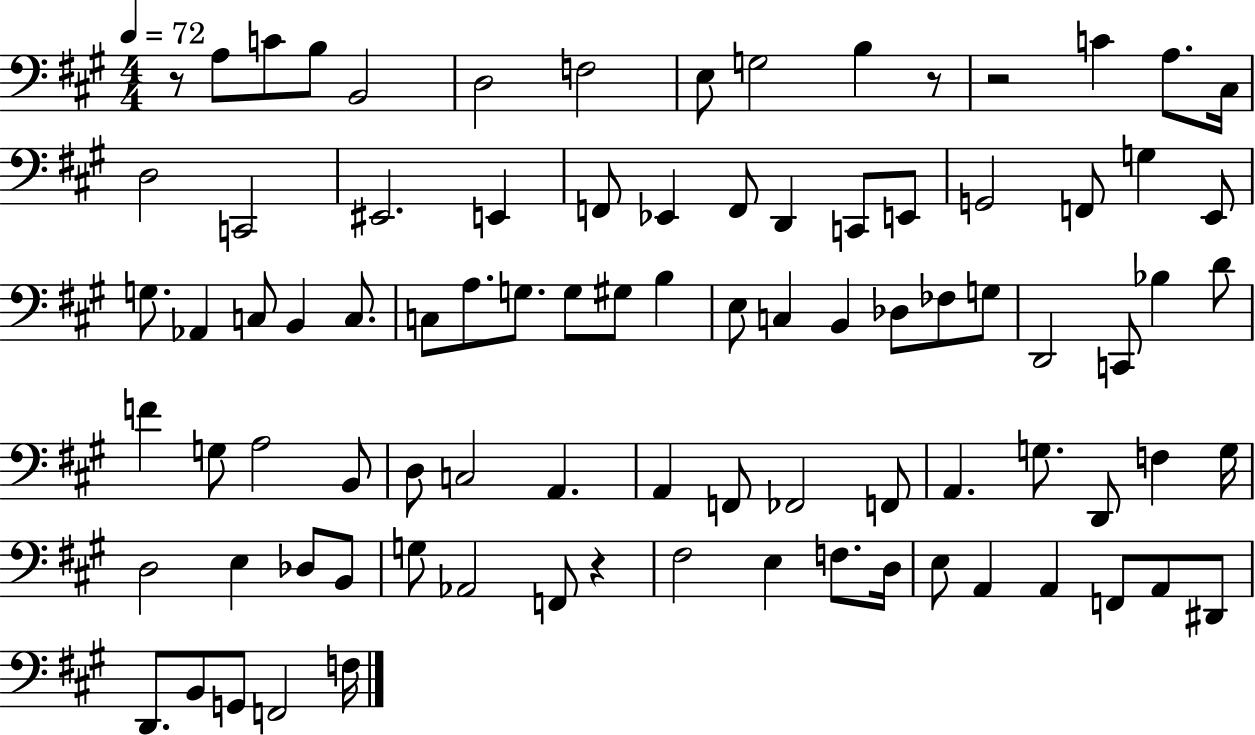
R/e A3/e C4/e B3/e B2/h D3/h F3/h E3/e G3/h B3/q R/e R/h C4/q A3/e. C#3/s D3/h C2/h E#2/h. E2/q F2/e Eb2/q F2/e D2/q C2/e E2/e G2/h F2/e G3/q E2/e G3/e. Ab2/q C3/e B2/q C3/e. C3/e A3/e. G3/e. G3/e G#3/e B3/q E3/e C3/q B2/q Db3/e Fb3/e G3/e D2/h C2/e Bb3/q D4/e F4/q G3/e A3/h B2/e D3/e C3/h A2/q. A2/q F2/e Fb2/h F2/e A2/q. G3/e. D2/e F3/q G3/s D3/h E3/q Db3/e B2/e G3/e Ab2/h F2/e R/q F#3/h E3/q F3/e. D3/s E3/e A2/q A2/q F2/e A2/e D#2/e D2/e. B2/e G2/e F2/h F3/s